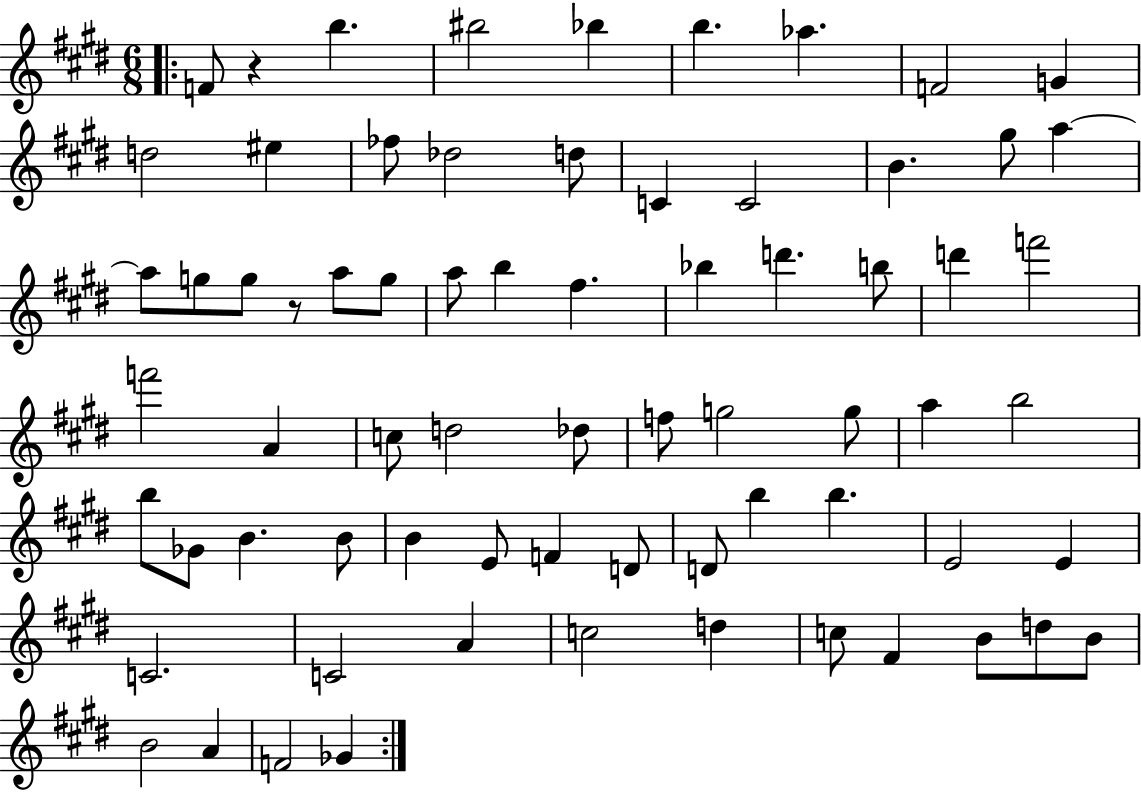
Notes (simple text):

F4/e R/q B5/q. B#5/h Bb5/q B5/q. Ab5/q. F4/h G4/q D5/h E#5/q Fb5/e Db5/h D5/e C4/q C4/h B4/q. G#5/e A5/q A5/e G5/e G5/e R/e A5/e G5/e A5/e B5/q F#5/q. Bb5/q D6/q. B5/e D6/q F6/h F6/h A4/q C5/e D5/h Db5/e F5/e G5/h G5/e A5/q B5/h B5/e Gb4/e B4/q. B4/e B4/q E4/e F4/q D4/e D4/e B5/q B5/q. E4/h E4/q C4/h. C4/h A4/q C5/h D5/q C5/e F#4/q B4/e D5/e B4/e B4/h A4/q F4/h Gb4/q